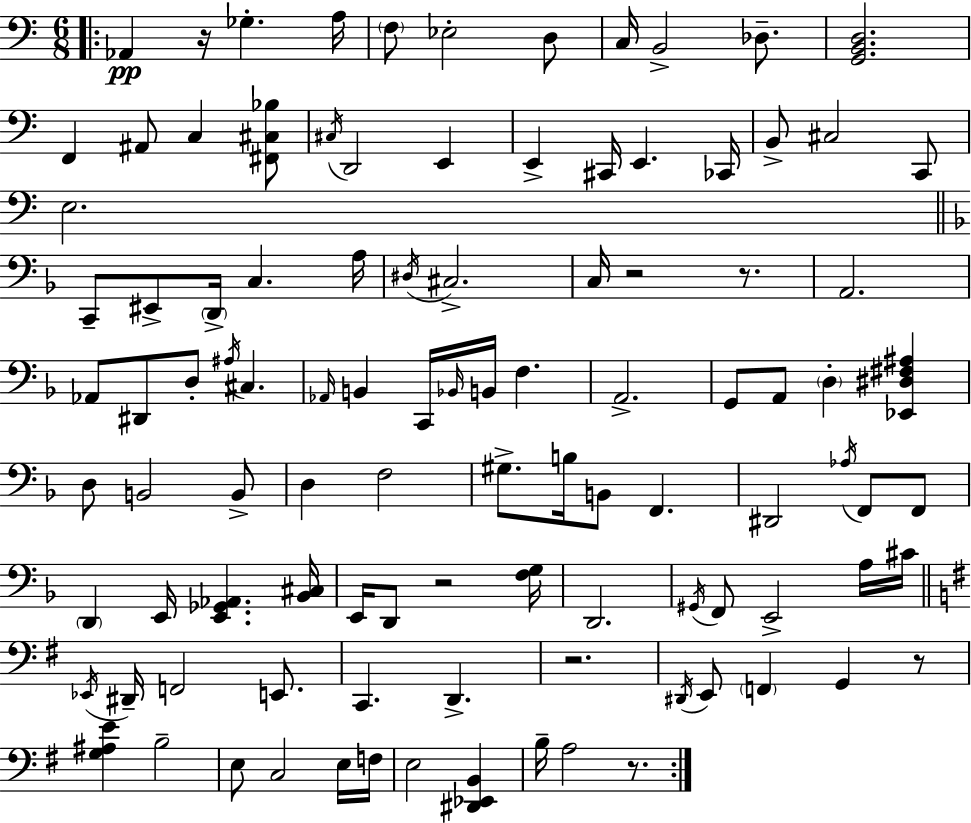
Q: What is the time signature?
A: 6/8